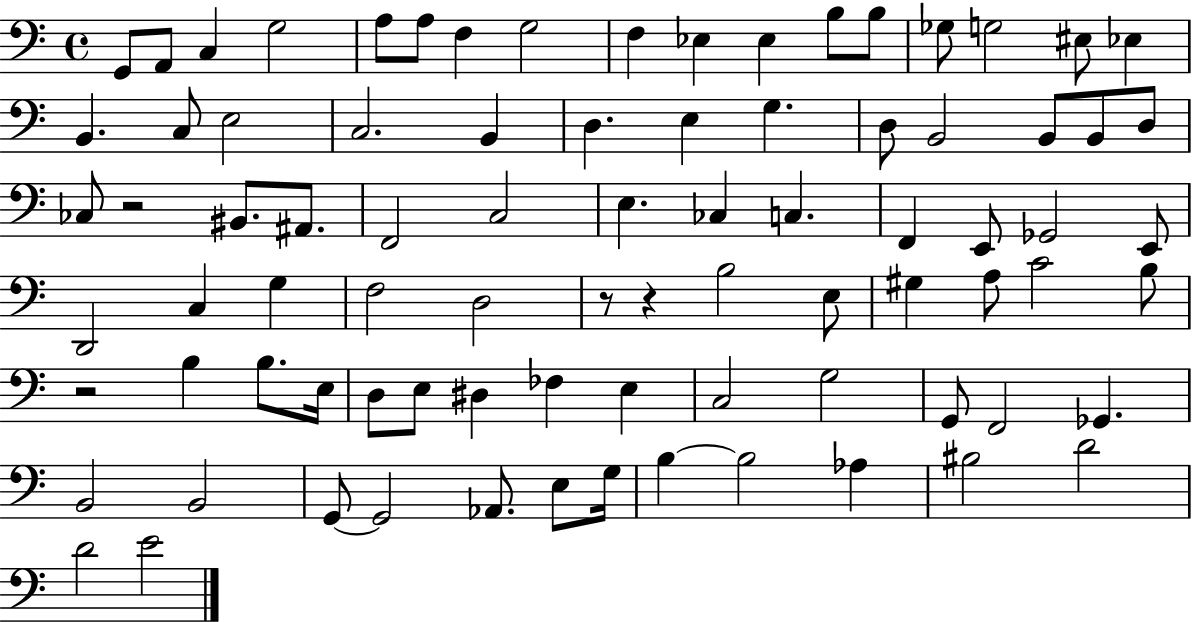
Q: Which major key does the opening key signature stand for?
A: C major